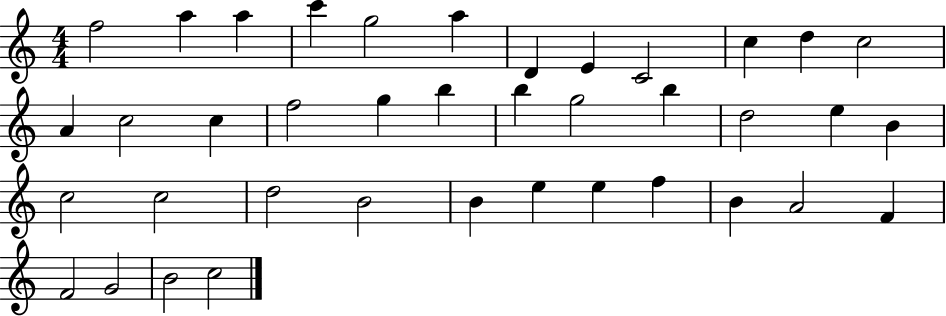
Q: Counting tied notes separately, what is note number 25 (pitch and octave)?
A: C5